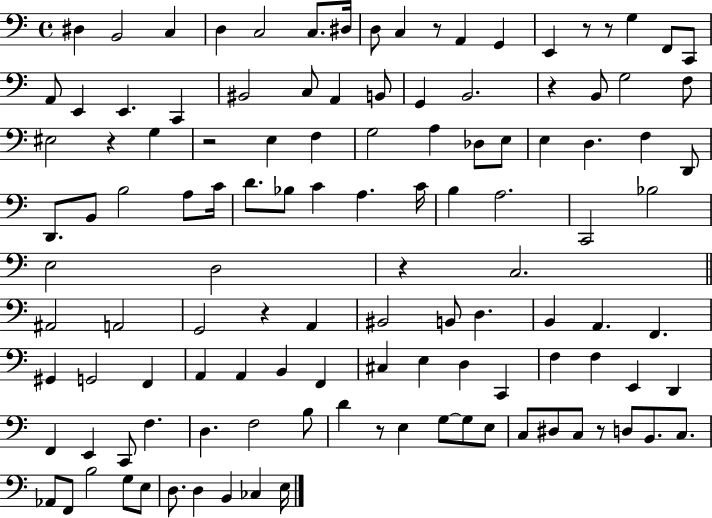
{
  \clef bass
  \time 4/4
  \defaultTimeSignature
  \key c \major
  dis4 b,2 c4 | d4 c2 c8. dis16 | d8 c4 r8 a,4 g,4 | e,4 r8 r8 g4 f,8 c,8 | \break a,8 e,4 e,4. c,4 | bis,2 c8 a,4 b,8 | g,4 b,2. | r4 b,8 g2 f8 | \break eis2 r4 g4 | r2 e4 f4 | g2 a4 des8 e8 | e4 d4. f4 d,8 | \break d,8. b,8 b2 a8 c'16 | d'8. bes8 c'4 a4. c'16 | b4 a2. | c,2 bes2 | \break e2 d2 | r4 c2. | \bar "||" \break \key a \minor ais,2 a,2 | g,2 r4 a,4 | bis,2 b,8 d4. | b,4 a,4. f,4. | \break gis,4 g,2 f,4 | a,4 a,4 b,4 f,4 | cis4 e4 d4 c,4 | f4 f4 e,4 d,4 | \break f,4 e,4 c,8 f4. | d4. f2 b8 | d'4 r8 e4 g8~ g8 e8 | c8 dis8 c8 r8 d8 b,8. c8. | \break aes,8 f,8 b2 g8 e8 | d8. d4 b,4 ces4 e16 | \bar "|."
}